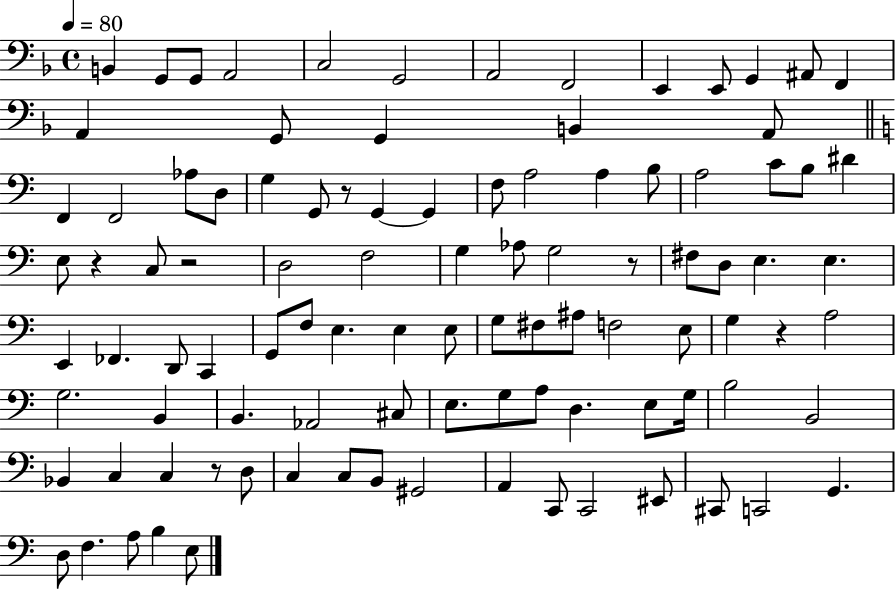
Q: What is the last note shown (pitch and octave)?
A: E3